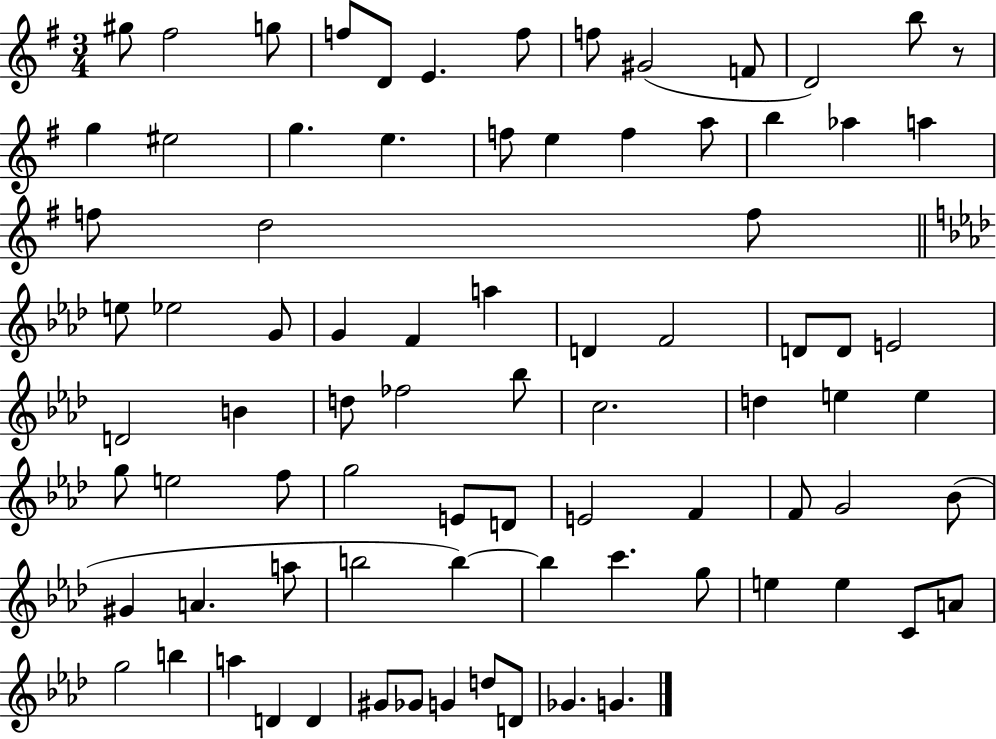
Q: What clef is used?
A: treble